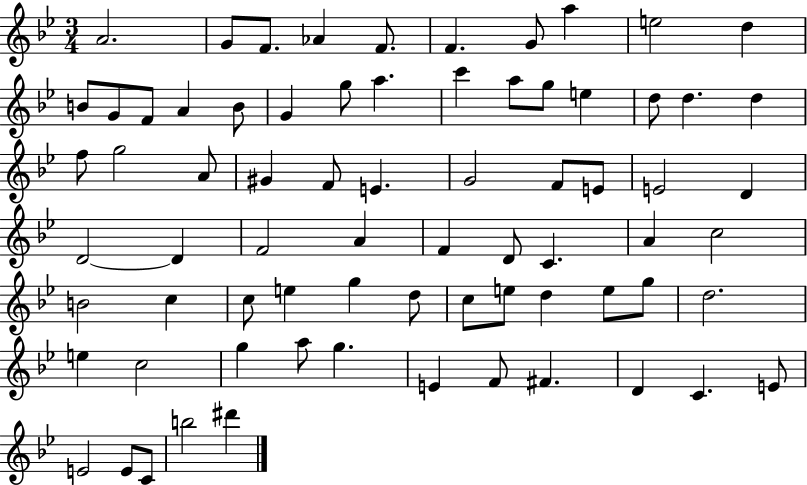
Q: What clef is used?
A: treble